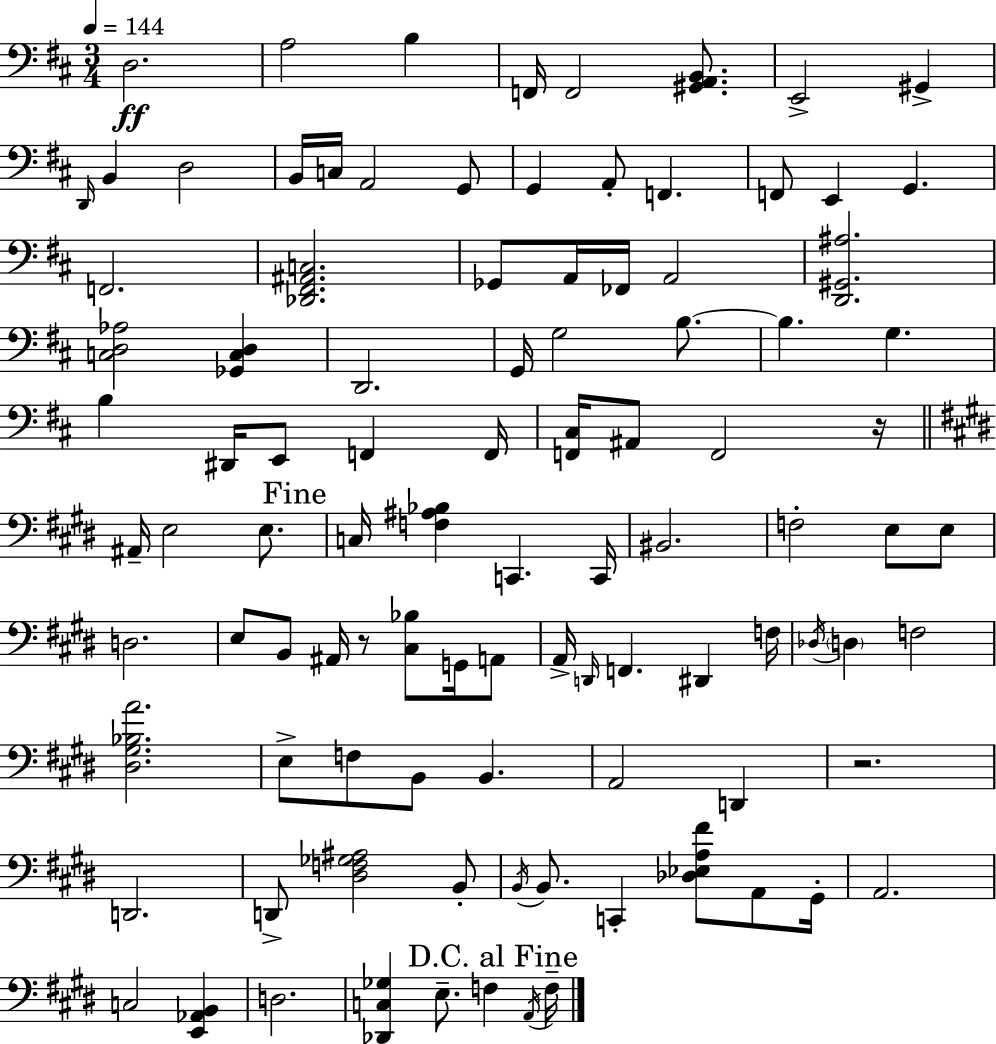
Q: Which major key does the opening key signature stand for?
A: D major